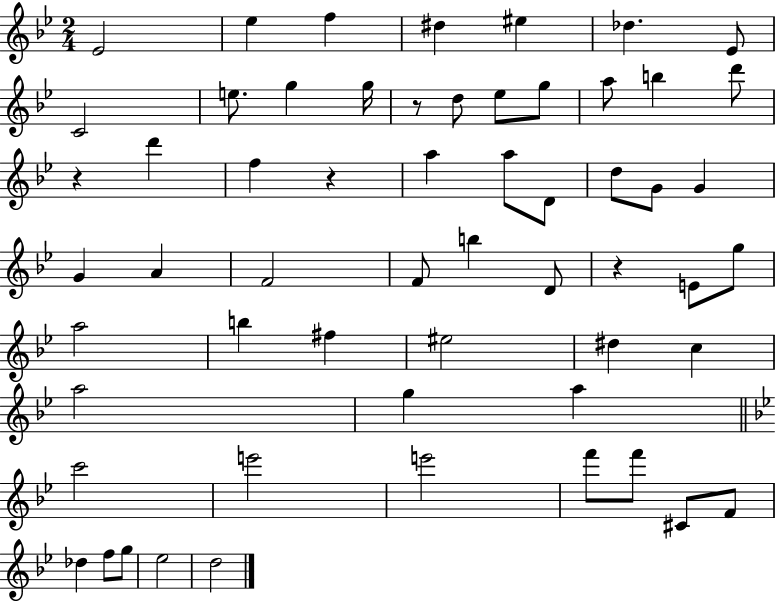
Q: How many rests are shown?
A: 4